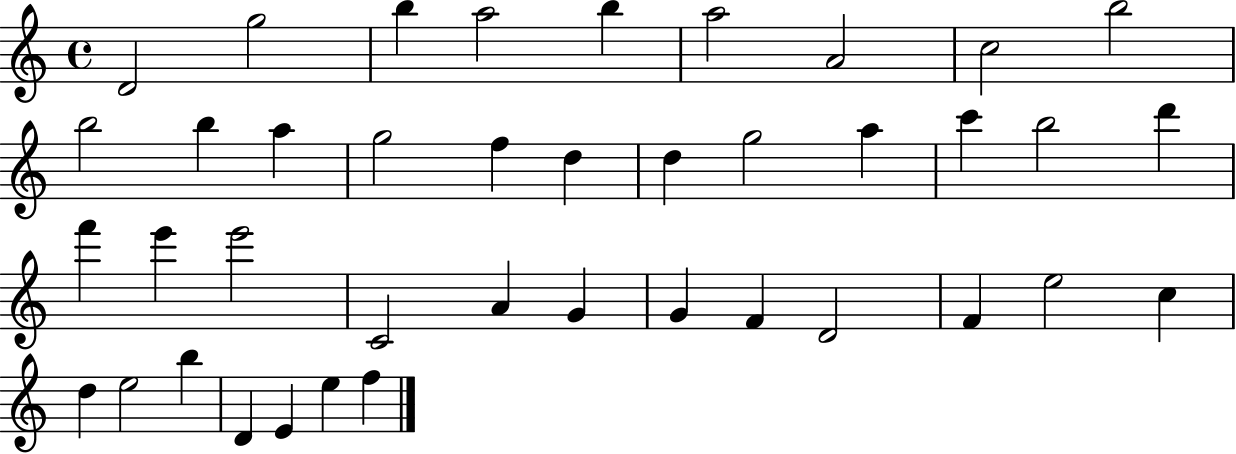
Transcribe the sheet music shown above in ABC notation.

X:1
T:
M:C
L:1/8
K:C
D4 g4 | b2 a4 b2 | a4 A4 | c4 b4 |
b4 b2 a2 | g4 f2 d2 | d2 g4 a2 | c'2 b4 d'2 |
f'2 e'2 e'4 | C4 A2 G2 | G2 F2 D4 | F2 e4 c2 |
d2 e4 b2 | D2 E2 e2 f2 |]